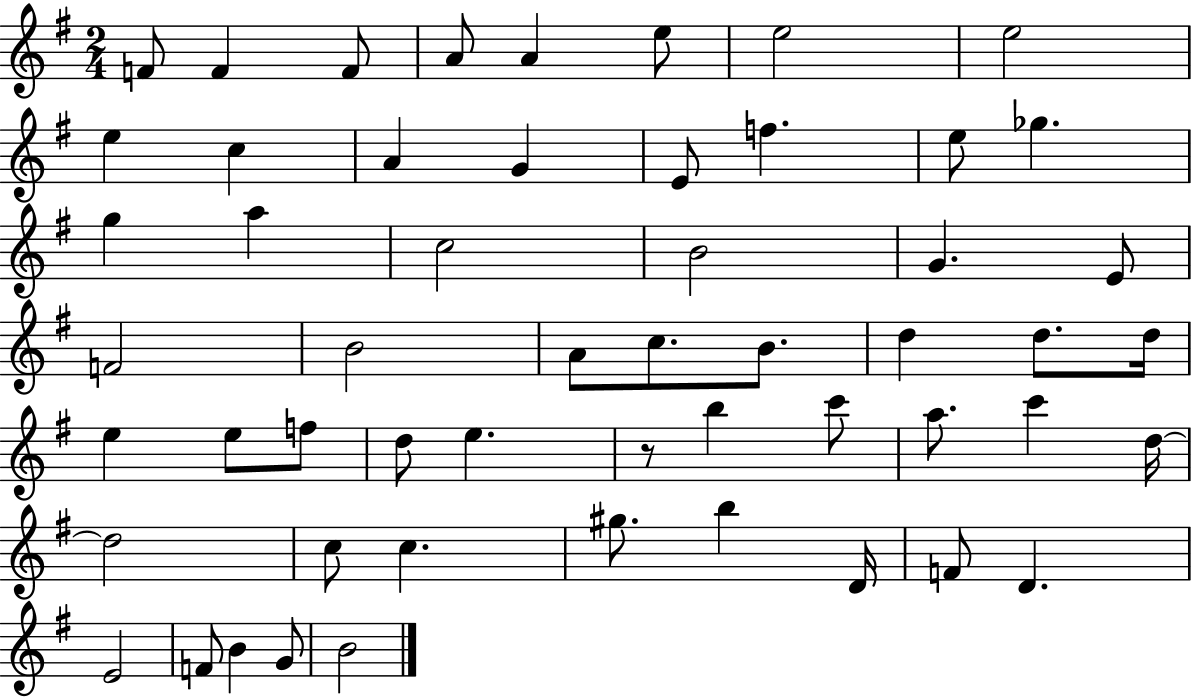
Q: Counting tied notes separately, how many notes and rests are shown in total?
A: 54